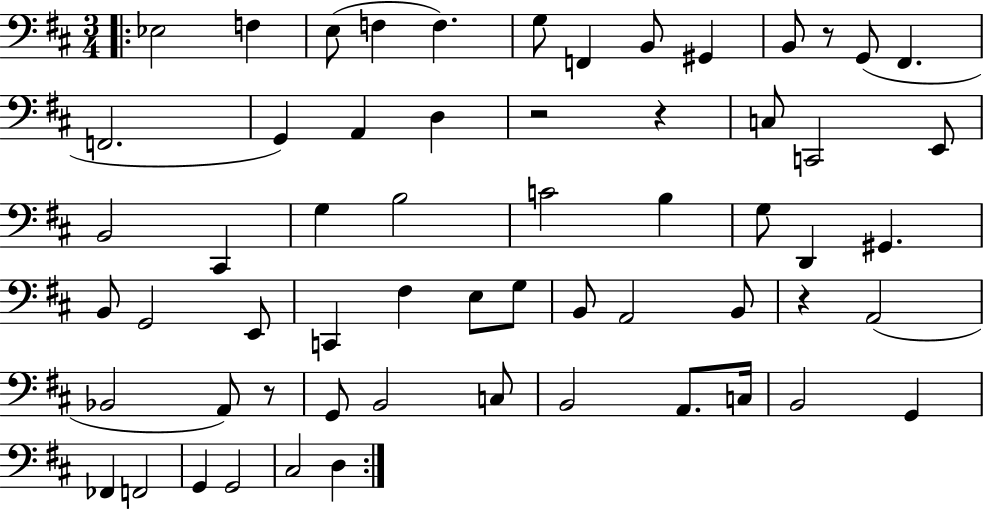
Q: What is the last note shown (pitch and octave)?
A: D3